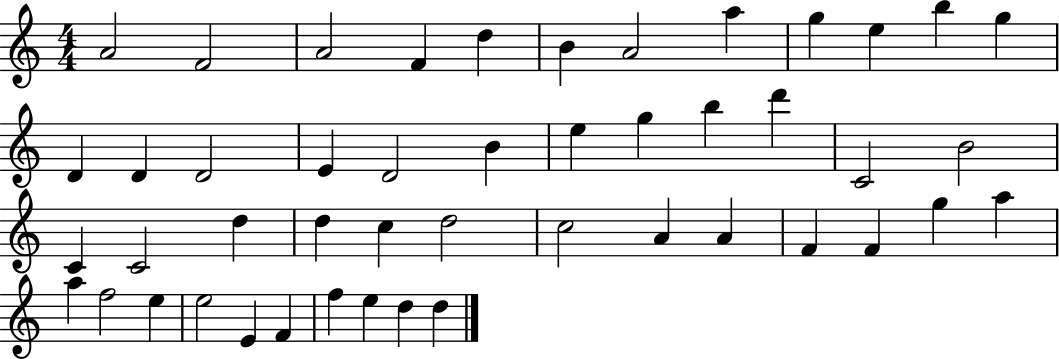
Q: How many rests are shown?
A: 0